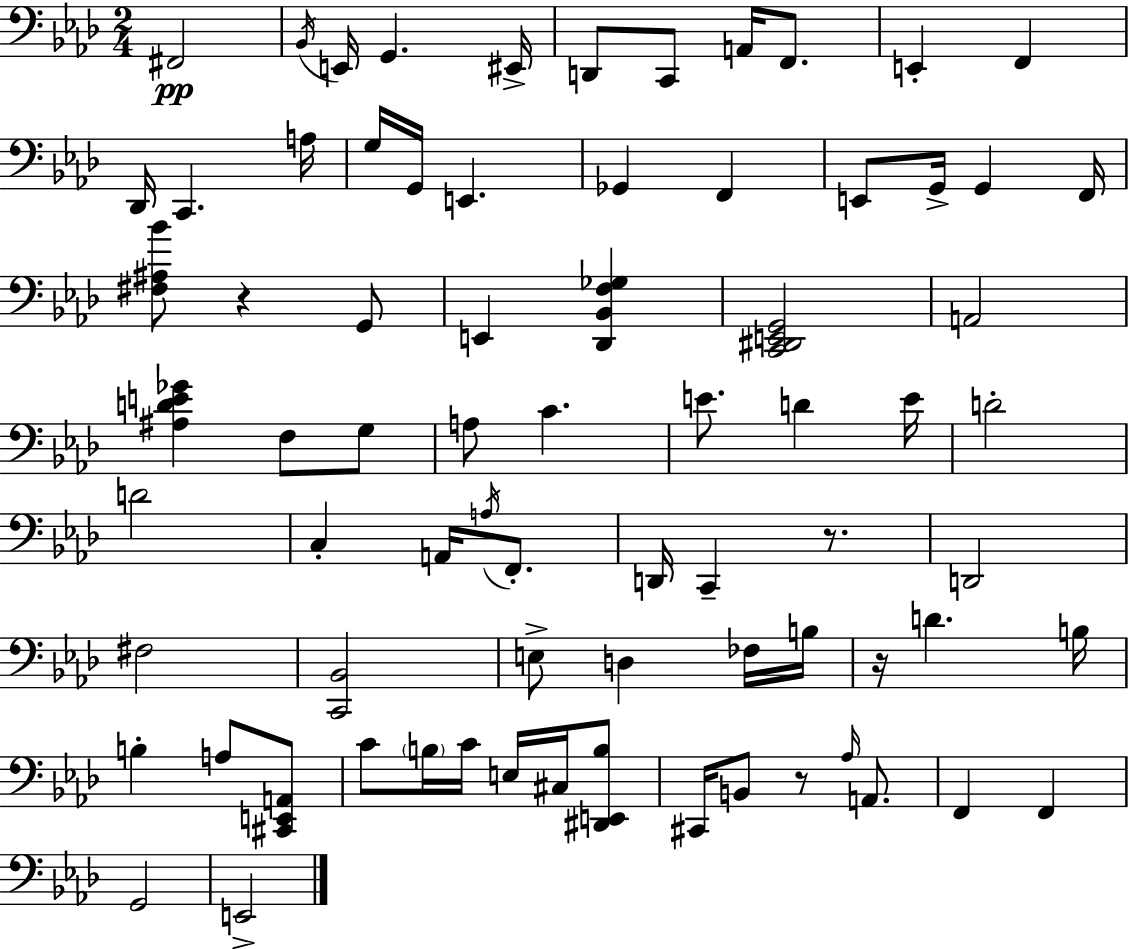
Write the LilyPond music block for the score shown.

{
  \clef bass
  \numericTimeSignature
  \time 2/4
  \key aes \major
  fis,2\pp | \acciaccatura { bes,16 } e,16 g,4. eis,16-> | d,8 c,8 a,16 f,8. | e,4-. f,4 | \break des,16 c,4. a16 | g16 g,16 e,4. | ges,4 f,4 | e,8 g,16-> g,4 f,16 | \break <fis ais bes'>8 r4 g,8 | e,4 <des, bes, f ges>4 | <c, dis, e, g,>2 | a,2 | \break <ais d' e' ges'>4 f8 g8 | a8 c'4. | e'8. d'4 e'16 | d'2-. | \break d'2 | c4-. a,16 \acciaccatura { a16 } f,8.-. | d,16 c,4-- r8. | d,2 | \break fis2 | <c, bes,>2 | e8-> d4 fes16 b16 | r16 d'4. b16 | \break b4-. a8 <cis, e, a,>8 | c'8 \parenthesize b16 c'16 e16 cis16 <dis, e, b>8 | cis,16 b,8 r8 \grace { aes16 } a,8. | f,4 f,4 | \break g,2 | e,2-> | \bar "|."
}